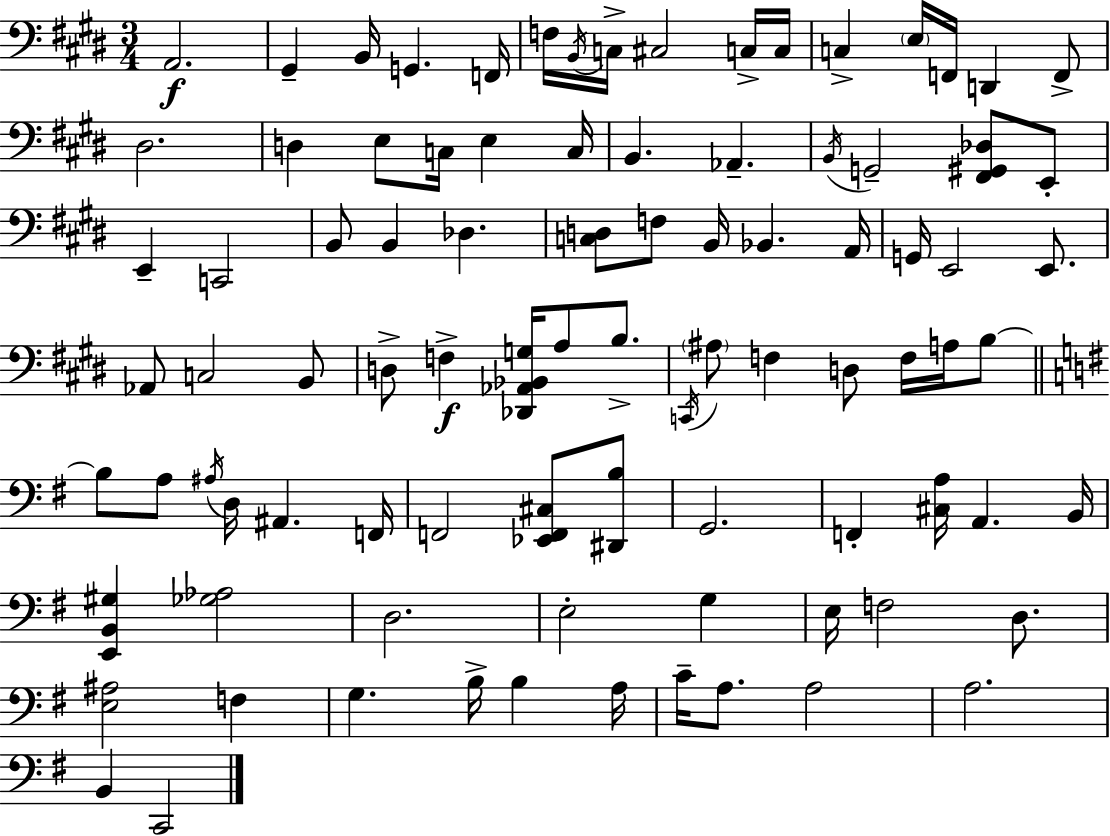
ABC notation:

X:1
T:
M:3/4
L:1/8
K:E clef=bass
!f!A,,6 | !tenuto!G,,2 B,,/2 =G,,3 =F,,/2 | =F,/2 {/B,,/2} !accent!=C,/2 ^C,4 !accent!=C,/2 =C,/2 | !accent!=C,2 E,/2 =F,,/2 =D,,2 !accent!=F,, |
D,6 | =D,2 E, =C,/2 E,2 =C,/2 | B,,3 !tenuto!_A,,3 | {/B,,/2} !tenuto!=G,,4 [F,,^G,,_D,] .E,, |
!tenuto!E,,2 =C,,4 | B,, B,,2 _D,3 | [=C,=D,] =F, B,,/2 _B,,3 A,,/2 | =G,,/2 E,,4 E,,3/2 |
_A,, =C,4 B,, | !accent!=D, !f!!accent!=F,2 [_D,,_A,,_B,,=G,]/2 =A, !accent!=B,3/2 | {/=C,,/2} ^A, =F,2 =D, =F,/2 =A,/2 B,- ||
K:Em clef=bass
B, A, {/^A,/2} D,/2 ^A,,3 =F,,/2 | =F,,4 [_E,,=F,,^C,] [^D,,B,] | G,,6 | .=F,,2 [^C,A,]/2 A,,3 B,,/2 |
[E,,B,,^G,]2 [_G,_A,]4 | D,6 | .E,4 G,2 | E,/2 =F,4 D,3/2 |
[E,^A,]4 =F,2 | G,3 !accent!B,/2 B,2 A,/2 | !tenuto!C/2 A,3/2 A,4 | A,6 |
B,,2 C,,4 |]